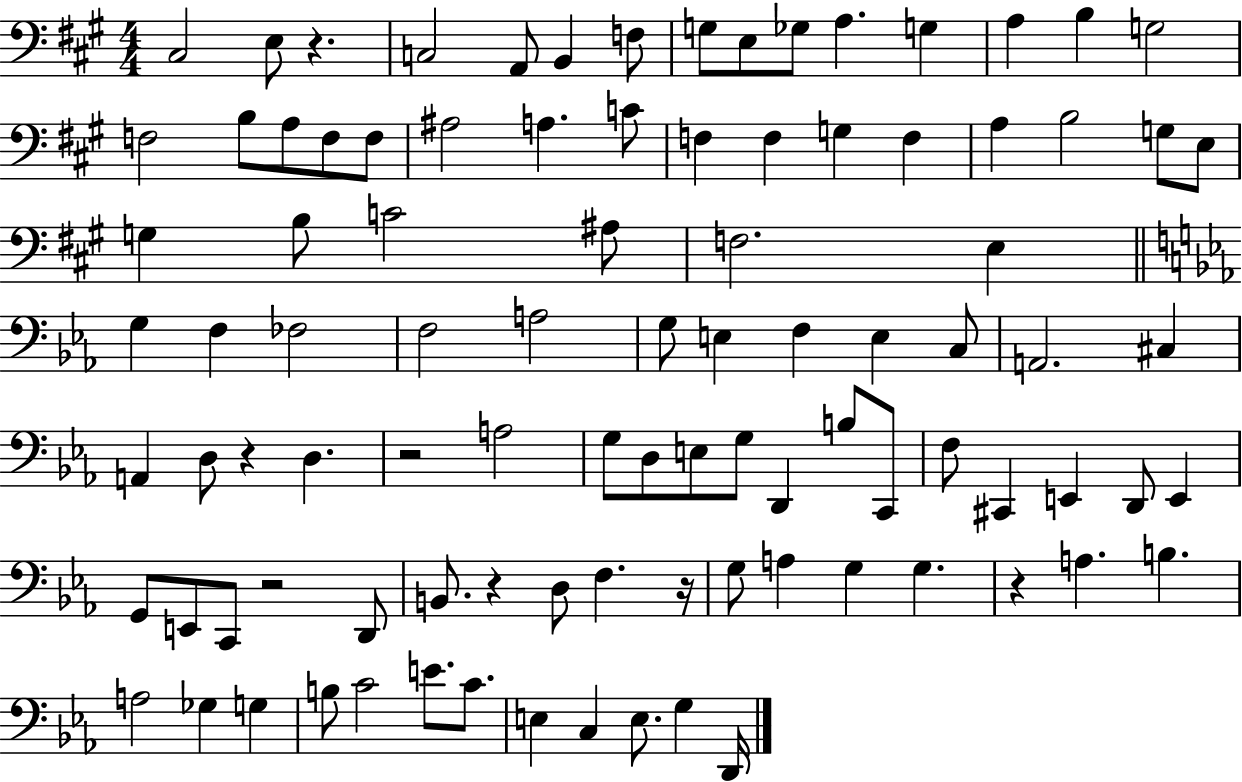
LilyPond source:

{
  \clef bass
  \numericTimeSignature
  \time 4/4
  \key a \major
  cis2 e8 r4. | c2 a,8 b,4 f8 | g8 e8 ges8 a4. g4 | a4 b4 g2 | \break f2 b8 a8 f8 f8 | ais2 a4. c'8 | f4 f4 g4 f4 | a4 b2 g8 e8 | \break g4 b8 c'2 ais8 | f2. e4 | \bar "||" \break \key ees \major g4 f4 fes2 | f2 a2 | g8 e4 f4 e4 c8 | a,2. cis4 | \break a,4 d8 r4 d4. | r2 a2 | g8 d8 e8 g8 d,4 b8 c,8 | f8 cis,4 e,4 d,8 e,4 | \break g,8 e,8 c,8 r2 d,8 | b,8. r4 d8 f4. r16 | g8 a4 g4 g4. | r4 a4. b4. | \break a2 ges4 g4 | b8 c'2 e'8. c'8. | e4 c4 e8. g4 d,16 | \bar "|."
}